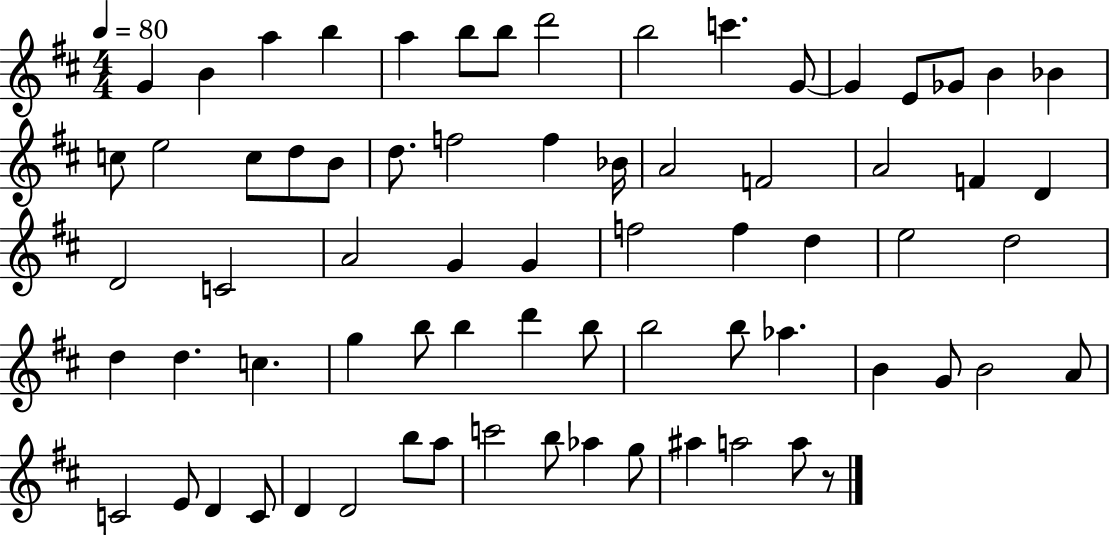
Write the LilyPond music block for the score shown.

{
  \clef treble
  \numericTimeSignature
  \time 4/4
  \key d \major
  \tempo 4 = 80
  g'4 b'4 a''4 b''4 | a''4 b''8 b''8 d'''2 | b''2 c'''4. g'8~ | g'4 e'8 ges'8 b'4 bes'4 | \break c''8 e''2 c''8 d''8 b'8 | d''8. f''2 f''4 bes'16 | a'2 f'2 | a'2 f'4 d'4 | \break d'2 c'2 | a'2 g'4 g'4 | f''2 f''4 d''4 | e''2 d''2 | \break d''4 d''4. c''4. | g''4 b''8 b''4 d'''4 b''8 | b''2 b''8 aes''4. | b'4 g'8 b'2 a'8 | \break c'2 e'8 d'4 c'8 | d'4 d'2 b''8 a''8 | c'''2 b''8 aes''4 g''8 | ais''4 a''2 a''8 r8 | \break \bar "|."
}